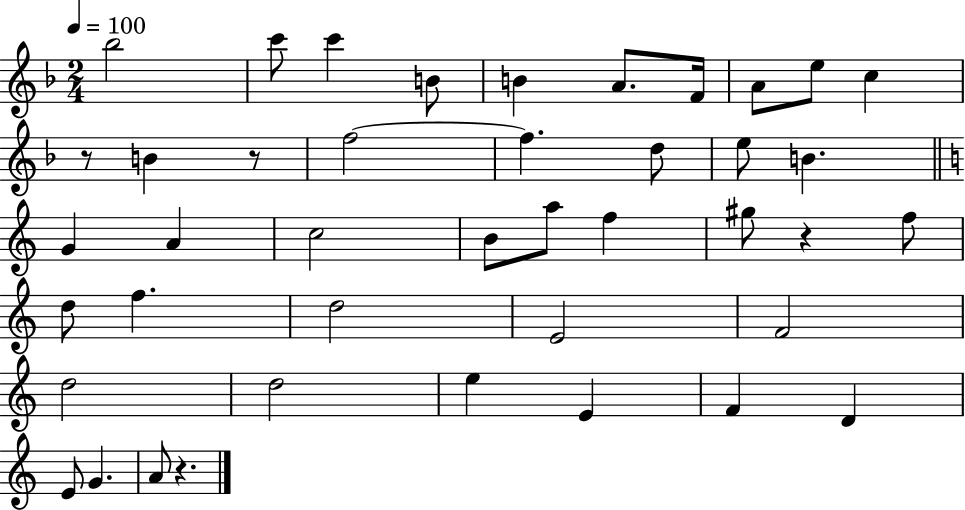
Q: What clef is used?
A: treble